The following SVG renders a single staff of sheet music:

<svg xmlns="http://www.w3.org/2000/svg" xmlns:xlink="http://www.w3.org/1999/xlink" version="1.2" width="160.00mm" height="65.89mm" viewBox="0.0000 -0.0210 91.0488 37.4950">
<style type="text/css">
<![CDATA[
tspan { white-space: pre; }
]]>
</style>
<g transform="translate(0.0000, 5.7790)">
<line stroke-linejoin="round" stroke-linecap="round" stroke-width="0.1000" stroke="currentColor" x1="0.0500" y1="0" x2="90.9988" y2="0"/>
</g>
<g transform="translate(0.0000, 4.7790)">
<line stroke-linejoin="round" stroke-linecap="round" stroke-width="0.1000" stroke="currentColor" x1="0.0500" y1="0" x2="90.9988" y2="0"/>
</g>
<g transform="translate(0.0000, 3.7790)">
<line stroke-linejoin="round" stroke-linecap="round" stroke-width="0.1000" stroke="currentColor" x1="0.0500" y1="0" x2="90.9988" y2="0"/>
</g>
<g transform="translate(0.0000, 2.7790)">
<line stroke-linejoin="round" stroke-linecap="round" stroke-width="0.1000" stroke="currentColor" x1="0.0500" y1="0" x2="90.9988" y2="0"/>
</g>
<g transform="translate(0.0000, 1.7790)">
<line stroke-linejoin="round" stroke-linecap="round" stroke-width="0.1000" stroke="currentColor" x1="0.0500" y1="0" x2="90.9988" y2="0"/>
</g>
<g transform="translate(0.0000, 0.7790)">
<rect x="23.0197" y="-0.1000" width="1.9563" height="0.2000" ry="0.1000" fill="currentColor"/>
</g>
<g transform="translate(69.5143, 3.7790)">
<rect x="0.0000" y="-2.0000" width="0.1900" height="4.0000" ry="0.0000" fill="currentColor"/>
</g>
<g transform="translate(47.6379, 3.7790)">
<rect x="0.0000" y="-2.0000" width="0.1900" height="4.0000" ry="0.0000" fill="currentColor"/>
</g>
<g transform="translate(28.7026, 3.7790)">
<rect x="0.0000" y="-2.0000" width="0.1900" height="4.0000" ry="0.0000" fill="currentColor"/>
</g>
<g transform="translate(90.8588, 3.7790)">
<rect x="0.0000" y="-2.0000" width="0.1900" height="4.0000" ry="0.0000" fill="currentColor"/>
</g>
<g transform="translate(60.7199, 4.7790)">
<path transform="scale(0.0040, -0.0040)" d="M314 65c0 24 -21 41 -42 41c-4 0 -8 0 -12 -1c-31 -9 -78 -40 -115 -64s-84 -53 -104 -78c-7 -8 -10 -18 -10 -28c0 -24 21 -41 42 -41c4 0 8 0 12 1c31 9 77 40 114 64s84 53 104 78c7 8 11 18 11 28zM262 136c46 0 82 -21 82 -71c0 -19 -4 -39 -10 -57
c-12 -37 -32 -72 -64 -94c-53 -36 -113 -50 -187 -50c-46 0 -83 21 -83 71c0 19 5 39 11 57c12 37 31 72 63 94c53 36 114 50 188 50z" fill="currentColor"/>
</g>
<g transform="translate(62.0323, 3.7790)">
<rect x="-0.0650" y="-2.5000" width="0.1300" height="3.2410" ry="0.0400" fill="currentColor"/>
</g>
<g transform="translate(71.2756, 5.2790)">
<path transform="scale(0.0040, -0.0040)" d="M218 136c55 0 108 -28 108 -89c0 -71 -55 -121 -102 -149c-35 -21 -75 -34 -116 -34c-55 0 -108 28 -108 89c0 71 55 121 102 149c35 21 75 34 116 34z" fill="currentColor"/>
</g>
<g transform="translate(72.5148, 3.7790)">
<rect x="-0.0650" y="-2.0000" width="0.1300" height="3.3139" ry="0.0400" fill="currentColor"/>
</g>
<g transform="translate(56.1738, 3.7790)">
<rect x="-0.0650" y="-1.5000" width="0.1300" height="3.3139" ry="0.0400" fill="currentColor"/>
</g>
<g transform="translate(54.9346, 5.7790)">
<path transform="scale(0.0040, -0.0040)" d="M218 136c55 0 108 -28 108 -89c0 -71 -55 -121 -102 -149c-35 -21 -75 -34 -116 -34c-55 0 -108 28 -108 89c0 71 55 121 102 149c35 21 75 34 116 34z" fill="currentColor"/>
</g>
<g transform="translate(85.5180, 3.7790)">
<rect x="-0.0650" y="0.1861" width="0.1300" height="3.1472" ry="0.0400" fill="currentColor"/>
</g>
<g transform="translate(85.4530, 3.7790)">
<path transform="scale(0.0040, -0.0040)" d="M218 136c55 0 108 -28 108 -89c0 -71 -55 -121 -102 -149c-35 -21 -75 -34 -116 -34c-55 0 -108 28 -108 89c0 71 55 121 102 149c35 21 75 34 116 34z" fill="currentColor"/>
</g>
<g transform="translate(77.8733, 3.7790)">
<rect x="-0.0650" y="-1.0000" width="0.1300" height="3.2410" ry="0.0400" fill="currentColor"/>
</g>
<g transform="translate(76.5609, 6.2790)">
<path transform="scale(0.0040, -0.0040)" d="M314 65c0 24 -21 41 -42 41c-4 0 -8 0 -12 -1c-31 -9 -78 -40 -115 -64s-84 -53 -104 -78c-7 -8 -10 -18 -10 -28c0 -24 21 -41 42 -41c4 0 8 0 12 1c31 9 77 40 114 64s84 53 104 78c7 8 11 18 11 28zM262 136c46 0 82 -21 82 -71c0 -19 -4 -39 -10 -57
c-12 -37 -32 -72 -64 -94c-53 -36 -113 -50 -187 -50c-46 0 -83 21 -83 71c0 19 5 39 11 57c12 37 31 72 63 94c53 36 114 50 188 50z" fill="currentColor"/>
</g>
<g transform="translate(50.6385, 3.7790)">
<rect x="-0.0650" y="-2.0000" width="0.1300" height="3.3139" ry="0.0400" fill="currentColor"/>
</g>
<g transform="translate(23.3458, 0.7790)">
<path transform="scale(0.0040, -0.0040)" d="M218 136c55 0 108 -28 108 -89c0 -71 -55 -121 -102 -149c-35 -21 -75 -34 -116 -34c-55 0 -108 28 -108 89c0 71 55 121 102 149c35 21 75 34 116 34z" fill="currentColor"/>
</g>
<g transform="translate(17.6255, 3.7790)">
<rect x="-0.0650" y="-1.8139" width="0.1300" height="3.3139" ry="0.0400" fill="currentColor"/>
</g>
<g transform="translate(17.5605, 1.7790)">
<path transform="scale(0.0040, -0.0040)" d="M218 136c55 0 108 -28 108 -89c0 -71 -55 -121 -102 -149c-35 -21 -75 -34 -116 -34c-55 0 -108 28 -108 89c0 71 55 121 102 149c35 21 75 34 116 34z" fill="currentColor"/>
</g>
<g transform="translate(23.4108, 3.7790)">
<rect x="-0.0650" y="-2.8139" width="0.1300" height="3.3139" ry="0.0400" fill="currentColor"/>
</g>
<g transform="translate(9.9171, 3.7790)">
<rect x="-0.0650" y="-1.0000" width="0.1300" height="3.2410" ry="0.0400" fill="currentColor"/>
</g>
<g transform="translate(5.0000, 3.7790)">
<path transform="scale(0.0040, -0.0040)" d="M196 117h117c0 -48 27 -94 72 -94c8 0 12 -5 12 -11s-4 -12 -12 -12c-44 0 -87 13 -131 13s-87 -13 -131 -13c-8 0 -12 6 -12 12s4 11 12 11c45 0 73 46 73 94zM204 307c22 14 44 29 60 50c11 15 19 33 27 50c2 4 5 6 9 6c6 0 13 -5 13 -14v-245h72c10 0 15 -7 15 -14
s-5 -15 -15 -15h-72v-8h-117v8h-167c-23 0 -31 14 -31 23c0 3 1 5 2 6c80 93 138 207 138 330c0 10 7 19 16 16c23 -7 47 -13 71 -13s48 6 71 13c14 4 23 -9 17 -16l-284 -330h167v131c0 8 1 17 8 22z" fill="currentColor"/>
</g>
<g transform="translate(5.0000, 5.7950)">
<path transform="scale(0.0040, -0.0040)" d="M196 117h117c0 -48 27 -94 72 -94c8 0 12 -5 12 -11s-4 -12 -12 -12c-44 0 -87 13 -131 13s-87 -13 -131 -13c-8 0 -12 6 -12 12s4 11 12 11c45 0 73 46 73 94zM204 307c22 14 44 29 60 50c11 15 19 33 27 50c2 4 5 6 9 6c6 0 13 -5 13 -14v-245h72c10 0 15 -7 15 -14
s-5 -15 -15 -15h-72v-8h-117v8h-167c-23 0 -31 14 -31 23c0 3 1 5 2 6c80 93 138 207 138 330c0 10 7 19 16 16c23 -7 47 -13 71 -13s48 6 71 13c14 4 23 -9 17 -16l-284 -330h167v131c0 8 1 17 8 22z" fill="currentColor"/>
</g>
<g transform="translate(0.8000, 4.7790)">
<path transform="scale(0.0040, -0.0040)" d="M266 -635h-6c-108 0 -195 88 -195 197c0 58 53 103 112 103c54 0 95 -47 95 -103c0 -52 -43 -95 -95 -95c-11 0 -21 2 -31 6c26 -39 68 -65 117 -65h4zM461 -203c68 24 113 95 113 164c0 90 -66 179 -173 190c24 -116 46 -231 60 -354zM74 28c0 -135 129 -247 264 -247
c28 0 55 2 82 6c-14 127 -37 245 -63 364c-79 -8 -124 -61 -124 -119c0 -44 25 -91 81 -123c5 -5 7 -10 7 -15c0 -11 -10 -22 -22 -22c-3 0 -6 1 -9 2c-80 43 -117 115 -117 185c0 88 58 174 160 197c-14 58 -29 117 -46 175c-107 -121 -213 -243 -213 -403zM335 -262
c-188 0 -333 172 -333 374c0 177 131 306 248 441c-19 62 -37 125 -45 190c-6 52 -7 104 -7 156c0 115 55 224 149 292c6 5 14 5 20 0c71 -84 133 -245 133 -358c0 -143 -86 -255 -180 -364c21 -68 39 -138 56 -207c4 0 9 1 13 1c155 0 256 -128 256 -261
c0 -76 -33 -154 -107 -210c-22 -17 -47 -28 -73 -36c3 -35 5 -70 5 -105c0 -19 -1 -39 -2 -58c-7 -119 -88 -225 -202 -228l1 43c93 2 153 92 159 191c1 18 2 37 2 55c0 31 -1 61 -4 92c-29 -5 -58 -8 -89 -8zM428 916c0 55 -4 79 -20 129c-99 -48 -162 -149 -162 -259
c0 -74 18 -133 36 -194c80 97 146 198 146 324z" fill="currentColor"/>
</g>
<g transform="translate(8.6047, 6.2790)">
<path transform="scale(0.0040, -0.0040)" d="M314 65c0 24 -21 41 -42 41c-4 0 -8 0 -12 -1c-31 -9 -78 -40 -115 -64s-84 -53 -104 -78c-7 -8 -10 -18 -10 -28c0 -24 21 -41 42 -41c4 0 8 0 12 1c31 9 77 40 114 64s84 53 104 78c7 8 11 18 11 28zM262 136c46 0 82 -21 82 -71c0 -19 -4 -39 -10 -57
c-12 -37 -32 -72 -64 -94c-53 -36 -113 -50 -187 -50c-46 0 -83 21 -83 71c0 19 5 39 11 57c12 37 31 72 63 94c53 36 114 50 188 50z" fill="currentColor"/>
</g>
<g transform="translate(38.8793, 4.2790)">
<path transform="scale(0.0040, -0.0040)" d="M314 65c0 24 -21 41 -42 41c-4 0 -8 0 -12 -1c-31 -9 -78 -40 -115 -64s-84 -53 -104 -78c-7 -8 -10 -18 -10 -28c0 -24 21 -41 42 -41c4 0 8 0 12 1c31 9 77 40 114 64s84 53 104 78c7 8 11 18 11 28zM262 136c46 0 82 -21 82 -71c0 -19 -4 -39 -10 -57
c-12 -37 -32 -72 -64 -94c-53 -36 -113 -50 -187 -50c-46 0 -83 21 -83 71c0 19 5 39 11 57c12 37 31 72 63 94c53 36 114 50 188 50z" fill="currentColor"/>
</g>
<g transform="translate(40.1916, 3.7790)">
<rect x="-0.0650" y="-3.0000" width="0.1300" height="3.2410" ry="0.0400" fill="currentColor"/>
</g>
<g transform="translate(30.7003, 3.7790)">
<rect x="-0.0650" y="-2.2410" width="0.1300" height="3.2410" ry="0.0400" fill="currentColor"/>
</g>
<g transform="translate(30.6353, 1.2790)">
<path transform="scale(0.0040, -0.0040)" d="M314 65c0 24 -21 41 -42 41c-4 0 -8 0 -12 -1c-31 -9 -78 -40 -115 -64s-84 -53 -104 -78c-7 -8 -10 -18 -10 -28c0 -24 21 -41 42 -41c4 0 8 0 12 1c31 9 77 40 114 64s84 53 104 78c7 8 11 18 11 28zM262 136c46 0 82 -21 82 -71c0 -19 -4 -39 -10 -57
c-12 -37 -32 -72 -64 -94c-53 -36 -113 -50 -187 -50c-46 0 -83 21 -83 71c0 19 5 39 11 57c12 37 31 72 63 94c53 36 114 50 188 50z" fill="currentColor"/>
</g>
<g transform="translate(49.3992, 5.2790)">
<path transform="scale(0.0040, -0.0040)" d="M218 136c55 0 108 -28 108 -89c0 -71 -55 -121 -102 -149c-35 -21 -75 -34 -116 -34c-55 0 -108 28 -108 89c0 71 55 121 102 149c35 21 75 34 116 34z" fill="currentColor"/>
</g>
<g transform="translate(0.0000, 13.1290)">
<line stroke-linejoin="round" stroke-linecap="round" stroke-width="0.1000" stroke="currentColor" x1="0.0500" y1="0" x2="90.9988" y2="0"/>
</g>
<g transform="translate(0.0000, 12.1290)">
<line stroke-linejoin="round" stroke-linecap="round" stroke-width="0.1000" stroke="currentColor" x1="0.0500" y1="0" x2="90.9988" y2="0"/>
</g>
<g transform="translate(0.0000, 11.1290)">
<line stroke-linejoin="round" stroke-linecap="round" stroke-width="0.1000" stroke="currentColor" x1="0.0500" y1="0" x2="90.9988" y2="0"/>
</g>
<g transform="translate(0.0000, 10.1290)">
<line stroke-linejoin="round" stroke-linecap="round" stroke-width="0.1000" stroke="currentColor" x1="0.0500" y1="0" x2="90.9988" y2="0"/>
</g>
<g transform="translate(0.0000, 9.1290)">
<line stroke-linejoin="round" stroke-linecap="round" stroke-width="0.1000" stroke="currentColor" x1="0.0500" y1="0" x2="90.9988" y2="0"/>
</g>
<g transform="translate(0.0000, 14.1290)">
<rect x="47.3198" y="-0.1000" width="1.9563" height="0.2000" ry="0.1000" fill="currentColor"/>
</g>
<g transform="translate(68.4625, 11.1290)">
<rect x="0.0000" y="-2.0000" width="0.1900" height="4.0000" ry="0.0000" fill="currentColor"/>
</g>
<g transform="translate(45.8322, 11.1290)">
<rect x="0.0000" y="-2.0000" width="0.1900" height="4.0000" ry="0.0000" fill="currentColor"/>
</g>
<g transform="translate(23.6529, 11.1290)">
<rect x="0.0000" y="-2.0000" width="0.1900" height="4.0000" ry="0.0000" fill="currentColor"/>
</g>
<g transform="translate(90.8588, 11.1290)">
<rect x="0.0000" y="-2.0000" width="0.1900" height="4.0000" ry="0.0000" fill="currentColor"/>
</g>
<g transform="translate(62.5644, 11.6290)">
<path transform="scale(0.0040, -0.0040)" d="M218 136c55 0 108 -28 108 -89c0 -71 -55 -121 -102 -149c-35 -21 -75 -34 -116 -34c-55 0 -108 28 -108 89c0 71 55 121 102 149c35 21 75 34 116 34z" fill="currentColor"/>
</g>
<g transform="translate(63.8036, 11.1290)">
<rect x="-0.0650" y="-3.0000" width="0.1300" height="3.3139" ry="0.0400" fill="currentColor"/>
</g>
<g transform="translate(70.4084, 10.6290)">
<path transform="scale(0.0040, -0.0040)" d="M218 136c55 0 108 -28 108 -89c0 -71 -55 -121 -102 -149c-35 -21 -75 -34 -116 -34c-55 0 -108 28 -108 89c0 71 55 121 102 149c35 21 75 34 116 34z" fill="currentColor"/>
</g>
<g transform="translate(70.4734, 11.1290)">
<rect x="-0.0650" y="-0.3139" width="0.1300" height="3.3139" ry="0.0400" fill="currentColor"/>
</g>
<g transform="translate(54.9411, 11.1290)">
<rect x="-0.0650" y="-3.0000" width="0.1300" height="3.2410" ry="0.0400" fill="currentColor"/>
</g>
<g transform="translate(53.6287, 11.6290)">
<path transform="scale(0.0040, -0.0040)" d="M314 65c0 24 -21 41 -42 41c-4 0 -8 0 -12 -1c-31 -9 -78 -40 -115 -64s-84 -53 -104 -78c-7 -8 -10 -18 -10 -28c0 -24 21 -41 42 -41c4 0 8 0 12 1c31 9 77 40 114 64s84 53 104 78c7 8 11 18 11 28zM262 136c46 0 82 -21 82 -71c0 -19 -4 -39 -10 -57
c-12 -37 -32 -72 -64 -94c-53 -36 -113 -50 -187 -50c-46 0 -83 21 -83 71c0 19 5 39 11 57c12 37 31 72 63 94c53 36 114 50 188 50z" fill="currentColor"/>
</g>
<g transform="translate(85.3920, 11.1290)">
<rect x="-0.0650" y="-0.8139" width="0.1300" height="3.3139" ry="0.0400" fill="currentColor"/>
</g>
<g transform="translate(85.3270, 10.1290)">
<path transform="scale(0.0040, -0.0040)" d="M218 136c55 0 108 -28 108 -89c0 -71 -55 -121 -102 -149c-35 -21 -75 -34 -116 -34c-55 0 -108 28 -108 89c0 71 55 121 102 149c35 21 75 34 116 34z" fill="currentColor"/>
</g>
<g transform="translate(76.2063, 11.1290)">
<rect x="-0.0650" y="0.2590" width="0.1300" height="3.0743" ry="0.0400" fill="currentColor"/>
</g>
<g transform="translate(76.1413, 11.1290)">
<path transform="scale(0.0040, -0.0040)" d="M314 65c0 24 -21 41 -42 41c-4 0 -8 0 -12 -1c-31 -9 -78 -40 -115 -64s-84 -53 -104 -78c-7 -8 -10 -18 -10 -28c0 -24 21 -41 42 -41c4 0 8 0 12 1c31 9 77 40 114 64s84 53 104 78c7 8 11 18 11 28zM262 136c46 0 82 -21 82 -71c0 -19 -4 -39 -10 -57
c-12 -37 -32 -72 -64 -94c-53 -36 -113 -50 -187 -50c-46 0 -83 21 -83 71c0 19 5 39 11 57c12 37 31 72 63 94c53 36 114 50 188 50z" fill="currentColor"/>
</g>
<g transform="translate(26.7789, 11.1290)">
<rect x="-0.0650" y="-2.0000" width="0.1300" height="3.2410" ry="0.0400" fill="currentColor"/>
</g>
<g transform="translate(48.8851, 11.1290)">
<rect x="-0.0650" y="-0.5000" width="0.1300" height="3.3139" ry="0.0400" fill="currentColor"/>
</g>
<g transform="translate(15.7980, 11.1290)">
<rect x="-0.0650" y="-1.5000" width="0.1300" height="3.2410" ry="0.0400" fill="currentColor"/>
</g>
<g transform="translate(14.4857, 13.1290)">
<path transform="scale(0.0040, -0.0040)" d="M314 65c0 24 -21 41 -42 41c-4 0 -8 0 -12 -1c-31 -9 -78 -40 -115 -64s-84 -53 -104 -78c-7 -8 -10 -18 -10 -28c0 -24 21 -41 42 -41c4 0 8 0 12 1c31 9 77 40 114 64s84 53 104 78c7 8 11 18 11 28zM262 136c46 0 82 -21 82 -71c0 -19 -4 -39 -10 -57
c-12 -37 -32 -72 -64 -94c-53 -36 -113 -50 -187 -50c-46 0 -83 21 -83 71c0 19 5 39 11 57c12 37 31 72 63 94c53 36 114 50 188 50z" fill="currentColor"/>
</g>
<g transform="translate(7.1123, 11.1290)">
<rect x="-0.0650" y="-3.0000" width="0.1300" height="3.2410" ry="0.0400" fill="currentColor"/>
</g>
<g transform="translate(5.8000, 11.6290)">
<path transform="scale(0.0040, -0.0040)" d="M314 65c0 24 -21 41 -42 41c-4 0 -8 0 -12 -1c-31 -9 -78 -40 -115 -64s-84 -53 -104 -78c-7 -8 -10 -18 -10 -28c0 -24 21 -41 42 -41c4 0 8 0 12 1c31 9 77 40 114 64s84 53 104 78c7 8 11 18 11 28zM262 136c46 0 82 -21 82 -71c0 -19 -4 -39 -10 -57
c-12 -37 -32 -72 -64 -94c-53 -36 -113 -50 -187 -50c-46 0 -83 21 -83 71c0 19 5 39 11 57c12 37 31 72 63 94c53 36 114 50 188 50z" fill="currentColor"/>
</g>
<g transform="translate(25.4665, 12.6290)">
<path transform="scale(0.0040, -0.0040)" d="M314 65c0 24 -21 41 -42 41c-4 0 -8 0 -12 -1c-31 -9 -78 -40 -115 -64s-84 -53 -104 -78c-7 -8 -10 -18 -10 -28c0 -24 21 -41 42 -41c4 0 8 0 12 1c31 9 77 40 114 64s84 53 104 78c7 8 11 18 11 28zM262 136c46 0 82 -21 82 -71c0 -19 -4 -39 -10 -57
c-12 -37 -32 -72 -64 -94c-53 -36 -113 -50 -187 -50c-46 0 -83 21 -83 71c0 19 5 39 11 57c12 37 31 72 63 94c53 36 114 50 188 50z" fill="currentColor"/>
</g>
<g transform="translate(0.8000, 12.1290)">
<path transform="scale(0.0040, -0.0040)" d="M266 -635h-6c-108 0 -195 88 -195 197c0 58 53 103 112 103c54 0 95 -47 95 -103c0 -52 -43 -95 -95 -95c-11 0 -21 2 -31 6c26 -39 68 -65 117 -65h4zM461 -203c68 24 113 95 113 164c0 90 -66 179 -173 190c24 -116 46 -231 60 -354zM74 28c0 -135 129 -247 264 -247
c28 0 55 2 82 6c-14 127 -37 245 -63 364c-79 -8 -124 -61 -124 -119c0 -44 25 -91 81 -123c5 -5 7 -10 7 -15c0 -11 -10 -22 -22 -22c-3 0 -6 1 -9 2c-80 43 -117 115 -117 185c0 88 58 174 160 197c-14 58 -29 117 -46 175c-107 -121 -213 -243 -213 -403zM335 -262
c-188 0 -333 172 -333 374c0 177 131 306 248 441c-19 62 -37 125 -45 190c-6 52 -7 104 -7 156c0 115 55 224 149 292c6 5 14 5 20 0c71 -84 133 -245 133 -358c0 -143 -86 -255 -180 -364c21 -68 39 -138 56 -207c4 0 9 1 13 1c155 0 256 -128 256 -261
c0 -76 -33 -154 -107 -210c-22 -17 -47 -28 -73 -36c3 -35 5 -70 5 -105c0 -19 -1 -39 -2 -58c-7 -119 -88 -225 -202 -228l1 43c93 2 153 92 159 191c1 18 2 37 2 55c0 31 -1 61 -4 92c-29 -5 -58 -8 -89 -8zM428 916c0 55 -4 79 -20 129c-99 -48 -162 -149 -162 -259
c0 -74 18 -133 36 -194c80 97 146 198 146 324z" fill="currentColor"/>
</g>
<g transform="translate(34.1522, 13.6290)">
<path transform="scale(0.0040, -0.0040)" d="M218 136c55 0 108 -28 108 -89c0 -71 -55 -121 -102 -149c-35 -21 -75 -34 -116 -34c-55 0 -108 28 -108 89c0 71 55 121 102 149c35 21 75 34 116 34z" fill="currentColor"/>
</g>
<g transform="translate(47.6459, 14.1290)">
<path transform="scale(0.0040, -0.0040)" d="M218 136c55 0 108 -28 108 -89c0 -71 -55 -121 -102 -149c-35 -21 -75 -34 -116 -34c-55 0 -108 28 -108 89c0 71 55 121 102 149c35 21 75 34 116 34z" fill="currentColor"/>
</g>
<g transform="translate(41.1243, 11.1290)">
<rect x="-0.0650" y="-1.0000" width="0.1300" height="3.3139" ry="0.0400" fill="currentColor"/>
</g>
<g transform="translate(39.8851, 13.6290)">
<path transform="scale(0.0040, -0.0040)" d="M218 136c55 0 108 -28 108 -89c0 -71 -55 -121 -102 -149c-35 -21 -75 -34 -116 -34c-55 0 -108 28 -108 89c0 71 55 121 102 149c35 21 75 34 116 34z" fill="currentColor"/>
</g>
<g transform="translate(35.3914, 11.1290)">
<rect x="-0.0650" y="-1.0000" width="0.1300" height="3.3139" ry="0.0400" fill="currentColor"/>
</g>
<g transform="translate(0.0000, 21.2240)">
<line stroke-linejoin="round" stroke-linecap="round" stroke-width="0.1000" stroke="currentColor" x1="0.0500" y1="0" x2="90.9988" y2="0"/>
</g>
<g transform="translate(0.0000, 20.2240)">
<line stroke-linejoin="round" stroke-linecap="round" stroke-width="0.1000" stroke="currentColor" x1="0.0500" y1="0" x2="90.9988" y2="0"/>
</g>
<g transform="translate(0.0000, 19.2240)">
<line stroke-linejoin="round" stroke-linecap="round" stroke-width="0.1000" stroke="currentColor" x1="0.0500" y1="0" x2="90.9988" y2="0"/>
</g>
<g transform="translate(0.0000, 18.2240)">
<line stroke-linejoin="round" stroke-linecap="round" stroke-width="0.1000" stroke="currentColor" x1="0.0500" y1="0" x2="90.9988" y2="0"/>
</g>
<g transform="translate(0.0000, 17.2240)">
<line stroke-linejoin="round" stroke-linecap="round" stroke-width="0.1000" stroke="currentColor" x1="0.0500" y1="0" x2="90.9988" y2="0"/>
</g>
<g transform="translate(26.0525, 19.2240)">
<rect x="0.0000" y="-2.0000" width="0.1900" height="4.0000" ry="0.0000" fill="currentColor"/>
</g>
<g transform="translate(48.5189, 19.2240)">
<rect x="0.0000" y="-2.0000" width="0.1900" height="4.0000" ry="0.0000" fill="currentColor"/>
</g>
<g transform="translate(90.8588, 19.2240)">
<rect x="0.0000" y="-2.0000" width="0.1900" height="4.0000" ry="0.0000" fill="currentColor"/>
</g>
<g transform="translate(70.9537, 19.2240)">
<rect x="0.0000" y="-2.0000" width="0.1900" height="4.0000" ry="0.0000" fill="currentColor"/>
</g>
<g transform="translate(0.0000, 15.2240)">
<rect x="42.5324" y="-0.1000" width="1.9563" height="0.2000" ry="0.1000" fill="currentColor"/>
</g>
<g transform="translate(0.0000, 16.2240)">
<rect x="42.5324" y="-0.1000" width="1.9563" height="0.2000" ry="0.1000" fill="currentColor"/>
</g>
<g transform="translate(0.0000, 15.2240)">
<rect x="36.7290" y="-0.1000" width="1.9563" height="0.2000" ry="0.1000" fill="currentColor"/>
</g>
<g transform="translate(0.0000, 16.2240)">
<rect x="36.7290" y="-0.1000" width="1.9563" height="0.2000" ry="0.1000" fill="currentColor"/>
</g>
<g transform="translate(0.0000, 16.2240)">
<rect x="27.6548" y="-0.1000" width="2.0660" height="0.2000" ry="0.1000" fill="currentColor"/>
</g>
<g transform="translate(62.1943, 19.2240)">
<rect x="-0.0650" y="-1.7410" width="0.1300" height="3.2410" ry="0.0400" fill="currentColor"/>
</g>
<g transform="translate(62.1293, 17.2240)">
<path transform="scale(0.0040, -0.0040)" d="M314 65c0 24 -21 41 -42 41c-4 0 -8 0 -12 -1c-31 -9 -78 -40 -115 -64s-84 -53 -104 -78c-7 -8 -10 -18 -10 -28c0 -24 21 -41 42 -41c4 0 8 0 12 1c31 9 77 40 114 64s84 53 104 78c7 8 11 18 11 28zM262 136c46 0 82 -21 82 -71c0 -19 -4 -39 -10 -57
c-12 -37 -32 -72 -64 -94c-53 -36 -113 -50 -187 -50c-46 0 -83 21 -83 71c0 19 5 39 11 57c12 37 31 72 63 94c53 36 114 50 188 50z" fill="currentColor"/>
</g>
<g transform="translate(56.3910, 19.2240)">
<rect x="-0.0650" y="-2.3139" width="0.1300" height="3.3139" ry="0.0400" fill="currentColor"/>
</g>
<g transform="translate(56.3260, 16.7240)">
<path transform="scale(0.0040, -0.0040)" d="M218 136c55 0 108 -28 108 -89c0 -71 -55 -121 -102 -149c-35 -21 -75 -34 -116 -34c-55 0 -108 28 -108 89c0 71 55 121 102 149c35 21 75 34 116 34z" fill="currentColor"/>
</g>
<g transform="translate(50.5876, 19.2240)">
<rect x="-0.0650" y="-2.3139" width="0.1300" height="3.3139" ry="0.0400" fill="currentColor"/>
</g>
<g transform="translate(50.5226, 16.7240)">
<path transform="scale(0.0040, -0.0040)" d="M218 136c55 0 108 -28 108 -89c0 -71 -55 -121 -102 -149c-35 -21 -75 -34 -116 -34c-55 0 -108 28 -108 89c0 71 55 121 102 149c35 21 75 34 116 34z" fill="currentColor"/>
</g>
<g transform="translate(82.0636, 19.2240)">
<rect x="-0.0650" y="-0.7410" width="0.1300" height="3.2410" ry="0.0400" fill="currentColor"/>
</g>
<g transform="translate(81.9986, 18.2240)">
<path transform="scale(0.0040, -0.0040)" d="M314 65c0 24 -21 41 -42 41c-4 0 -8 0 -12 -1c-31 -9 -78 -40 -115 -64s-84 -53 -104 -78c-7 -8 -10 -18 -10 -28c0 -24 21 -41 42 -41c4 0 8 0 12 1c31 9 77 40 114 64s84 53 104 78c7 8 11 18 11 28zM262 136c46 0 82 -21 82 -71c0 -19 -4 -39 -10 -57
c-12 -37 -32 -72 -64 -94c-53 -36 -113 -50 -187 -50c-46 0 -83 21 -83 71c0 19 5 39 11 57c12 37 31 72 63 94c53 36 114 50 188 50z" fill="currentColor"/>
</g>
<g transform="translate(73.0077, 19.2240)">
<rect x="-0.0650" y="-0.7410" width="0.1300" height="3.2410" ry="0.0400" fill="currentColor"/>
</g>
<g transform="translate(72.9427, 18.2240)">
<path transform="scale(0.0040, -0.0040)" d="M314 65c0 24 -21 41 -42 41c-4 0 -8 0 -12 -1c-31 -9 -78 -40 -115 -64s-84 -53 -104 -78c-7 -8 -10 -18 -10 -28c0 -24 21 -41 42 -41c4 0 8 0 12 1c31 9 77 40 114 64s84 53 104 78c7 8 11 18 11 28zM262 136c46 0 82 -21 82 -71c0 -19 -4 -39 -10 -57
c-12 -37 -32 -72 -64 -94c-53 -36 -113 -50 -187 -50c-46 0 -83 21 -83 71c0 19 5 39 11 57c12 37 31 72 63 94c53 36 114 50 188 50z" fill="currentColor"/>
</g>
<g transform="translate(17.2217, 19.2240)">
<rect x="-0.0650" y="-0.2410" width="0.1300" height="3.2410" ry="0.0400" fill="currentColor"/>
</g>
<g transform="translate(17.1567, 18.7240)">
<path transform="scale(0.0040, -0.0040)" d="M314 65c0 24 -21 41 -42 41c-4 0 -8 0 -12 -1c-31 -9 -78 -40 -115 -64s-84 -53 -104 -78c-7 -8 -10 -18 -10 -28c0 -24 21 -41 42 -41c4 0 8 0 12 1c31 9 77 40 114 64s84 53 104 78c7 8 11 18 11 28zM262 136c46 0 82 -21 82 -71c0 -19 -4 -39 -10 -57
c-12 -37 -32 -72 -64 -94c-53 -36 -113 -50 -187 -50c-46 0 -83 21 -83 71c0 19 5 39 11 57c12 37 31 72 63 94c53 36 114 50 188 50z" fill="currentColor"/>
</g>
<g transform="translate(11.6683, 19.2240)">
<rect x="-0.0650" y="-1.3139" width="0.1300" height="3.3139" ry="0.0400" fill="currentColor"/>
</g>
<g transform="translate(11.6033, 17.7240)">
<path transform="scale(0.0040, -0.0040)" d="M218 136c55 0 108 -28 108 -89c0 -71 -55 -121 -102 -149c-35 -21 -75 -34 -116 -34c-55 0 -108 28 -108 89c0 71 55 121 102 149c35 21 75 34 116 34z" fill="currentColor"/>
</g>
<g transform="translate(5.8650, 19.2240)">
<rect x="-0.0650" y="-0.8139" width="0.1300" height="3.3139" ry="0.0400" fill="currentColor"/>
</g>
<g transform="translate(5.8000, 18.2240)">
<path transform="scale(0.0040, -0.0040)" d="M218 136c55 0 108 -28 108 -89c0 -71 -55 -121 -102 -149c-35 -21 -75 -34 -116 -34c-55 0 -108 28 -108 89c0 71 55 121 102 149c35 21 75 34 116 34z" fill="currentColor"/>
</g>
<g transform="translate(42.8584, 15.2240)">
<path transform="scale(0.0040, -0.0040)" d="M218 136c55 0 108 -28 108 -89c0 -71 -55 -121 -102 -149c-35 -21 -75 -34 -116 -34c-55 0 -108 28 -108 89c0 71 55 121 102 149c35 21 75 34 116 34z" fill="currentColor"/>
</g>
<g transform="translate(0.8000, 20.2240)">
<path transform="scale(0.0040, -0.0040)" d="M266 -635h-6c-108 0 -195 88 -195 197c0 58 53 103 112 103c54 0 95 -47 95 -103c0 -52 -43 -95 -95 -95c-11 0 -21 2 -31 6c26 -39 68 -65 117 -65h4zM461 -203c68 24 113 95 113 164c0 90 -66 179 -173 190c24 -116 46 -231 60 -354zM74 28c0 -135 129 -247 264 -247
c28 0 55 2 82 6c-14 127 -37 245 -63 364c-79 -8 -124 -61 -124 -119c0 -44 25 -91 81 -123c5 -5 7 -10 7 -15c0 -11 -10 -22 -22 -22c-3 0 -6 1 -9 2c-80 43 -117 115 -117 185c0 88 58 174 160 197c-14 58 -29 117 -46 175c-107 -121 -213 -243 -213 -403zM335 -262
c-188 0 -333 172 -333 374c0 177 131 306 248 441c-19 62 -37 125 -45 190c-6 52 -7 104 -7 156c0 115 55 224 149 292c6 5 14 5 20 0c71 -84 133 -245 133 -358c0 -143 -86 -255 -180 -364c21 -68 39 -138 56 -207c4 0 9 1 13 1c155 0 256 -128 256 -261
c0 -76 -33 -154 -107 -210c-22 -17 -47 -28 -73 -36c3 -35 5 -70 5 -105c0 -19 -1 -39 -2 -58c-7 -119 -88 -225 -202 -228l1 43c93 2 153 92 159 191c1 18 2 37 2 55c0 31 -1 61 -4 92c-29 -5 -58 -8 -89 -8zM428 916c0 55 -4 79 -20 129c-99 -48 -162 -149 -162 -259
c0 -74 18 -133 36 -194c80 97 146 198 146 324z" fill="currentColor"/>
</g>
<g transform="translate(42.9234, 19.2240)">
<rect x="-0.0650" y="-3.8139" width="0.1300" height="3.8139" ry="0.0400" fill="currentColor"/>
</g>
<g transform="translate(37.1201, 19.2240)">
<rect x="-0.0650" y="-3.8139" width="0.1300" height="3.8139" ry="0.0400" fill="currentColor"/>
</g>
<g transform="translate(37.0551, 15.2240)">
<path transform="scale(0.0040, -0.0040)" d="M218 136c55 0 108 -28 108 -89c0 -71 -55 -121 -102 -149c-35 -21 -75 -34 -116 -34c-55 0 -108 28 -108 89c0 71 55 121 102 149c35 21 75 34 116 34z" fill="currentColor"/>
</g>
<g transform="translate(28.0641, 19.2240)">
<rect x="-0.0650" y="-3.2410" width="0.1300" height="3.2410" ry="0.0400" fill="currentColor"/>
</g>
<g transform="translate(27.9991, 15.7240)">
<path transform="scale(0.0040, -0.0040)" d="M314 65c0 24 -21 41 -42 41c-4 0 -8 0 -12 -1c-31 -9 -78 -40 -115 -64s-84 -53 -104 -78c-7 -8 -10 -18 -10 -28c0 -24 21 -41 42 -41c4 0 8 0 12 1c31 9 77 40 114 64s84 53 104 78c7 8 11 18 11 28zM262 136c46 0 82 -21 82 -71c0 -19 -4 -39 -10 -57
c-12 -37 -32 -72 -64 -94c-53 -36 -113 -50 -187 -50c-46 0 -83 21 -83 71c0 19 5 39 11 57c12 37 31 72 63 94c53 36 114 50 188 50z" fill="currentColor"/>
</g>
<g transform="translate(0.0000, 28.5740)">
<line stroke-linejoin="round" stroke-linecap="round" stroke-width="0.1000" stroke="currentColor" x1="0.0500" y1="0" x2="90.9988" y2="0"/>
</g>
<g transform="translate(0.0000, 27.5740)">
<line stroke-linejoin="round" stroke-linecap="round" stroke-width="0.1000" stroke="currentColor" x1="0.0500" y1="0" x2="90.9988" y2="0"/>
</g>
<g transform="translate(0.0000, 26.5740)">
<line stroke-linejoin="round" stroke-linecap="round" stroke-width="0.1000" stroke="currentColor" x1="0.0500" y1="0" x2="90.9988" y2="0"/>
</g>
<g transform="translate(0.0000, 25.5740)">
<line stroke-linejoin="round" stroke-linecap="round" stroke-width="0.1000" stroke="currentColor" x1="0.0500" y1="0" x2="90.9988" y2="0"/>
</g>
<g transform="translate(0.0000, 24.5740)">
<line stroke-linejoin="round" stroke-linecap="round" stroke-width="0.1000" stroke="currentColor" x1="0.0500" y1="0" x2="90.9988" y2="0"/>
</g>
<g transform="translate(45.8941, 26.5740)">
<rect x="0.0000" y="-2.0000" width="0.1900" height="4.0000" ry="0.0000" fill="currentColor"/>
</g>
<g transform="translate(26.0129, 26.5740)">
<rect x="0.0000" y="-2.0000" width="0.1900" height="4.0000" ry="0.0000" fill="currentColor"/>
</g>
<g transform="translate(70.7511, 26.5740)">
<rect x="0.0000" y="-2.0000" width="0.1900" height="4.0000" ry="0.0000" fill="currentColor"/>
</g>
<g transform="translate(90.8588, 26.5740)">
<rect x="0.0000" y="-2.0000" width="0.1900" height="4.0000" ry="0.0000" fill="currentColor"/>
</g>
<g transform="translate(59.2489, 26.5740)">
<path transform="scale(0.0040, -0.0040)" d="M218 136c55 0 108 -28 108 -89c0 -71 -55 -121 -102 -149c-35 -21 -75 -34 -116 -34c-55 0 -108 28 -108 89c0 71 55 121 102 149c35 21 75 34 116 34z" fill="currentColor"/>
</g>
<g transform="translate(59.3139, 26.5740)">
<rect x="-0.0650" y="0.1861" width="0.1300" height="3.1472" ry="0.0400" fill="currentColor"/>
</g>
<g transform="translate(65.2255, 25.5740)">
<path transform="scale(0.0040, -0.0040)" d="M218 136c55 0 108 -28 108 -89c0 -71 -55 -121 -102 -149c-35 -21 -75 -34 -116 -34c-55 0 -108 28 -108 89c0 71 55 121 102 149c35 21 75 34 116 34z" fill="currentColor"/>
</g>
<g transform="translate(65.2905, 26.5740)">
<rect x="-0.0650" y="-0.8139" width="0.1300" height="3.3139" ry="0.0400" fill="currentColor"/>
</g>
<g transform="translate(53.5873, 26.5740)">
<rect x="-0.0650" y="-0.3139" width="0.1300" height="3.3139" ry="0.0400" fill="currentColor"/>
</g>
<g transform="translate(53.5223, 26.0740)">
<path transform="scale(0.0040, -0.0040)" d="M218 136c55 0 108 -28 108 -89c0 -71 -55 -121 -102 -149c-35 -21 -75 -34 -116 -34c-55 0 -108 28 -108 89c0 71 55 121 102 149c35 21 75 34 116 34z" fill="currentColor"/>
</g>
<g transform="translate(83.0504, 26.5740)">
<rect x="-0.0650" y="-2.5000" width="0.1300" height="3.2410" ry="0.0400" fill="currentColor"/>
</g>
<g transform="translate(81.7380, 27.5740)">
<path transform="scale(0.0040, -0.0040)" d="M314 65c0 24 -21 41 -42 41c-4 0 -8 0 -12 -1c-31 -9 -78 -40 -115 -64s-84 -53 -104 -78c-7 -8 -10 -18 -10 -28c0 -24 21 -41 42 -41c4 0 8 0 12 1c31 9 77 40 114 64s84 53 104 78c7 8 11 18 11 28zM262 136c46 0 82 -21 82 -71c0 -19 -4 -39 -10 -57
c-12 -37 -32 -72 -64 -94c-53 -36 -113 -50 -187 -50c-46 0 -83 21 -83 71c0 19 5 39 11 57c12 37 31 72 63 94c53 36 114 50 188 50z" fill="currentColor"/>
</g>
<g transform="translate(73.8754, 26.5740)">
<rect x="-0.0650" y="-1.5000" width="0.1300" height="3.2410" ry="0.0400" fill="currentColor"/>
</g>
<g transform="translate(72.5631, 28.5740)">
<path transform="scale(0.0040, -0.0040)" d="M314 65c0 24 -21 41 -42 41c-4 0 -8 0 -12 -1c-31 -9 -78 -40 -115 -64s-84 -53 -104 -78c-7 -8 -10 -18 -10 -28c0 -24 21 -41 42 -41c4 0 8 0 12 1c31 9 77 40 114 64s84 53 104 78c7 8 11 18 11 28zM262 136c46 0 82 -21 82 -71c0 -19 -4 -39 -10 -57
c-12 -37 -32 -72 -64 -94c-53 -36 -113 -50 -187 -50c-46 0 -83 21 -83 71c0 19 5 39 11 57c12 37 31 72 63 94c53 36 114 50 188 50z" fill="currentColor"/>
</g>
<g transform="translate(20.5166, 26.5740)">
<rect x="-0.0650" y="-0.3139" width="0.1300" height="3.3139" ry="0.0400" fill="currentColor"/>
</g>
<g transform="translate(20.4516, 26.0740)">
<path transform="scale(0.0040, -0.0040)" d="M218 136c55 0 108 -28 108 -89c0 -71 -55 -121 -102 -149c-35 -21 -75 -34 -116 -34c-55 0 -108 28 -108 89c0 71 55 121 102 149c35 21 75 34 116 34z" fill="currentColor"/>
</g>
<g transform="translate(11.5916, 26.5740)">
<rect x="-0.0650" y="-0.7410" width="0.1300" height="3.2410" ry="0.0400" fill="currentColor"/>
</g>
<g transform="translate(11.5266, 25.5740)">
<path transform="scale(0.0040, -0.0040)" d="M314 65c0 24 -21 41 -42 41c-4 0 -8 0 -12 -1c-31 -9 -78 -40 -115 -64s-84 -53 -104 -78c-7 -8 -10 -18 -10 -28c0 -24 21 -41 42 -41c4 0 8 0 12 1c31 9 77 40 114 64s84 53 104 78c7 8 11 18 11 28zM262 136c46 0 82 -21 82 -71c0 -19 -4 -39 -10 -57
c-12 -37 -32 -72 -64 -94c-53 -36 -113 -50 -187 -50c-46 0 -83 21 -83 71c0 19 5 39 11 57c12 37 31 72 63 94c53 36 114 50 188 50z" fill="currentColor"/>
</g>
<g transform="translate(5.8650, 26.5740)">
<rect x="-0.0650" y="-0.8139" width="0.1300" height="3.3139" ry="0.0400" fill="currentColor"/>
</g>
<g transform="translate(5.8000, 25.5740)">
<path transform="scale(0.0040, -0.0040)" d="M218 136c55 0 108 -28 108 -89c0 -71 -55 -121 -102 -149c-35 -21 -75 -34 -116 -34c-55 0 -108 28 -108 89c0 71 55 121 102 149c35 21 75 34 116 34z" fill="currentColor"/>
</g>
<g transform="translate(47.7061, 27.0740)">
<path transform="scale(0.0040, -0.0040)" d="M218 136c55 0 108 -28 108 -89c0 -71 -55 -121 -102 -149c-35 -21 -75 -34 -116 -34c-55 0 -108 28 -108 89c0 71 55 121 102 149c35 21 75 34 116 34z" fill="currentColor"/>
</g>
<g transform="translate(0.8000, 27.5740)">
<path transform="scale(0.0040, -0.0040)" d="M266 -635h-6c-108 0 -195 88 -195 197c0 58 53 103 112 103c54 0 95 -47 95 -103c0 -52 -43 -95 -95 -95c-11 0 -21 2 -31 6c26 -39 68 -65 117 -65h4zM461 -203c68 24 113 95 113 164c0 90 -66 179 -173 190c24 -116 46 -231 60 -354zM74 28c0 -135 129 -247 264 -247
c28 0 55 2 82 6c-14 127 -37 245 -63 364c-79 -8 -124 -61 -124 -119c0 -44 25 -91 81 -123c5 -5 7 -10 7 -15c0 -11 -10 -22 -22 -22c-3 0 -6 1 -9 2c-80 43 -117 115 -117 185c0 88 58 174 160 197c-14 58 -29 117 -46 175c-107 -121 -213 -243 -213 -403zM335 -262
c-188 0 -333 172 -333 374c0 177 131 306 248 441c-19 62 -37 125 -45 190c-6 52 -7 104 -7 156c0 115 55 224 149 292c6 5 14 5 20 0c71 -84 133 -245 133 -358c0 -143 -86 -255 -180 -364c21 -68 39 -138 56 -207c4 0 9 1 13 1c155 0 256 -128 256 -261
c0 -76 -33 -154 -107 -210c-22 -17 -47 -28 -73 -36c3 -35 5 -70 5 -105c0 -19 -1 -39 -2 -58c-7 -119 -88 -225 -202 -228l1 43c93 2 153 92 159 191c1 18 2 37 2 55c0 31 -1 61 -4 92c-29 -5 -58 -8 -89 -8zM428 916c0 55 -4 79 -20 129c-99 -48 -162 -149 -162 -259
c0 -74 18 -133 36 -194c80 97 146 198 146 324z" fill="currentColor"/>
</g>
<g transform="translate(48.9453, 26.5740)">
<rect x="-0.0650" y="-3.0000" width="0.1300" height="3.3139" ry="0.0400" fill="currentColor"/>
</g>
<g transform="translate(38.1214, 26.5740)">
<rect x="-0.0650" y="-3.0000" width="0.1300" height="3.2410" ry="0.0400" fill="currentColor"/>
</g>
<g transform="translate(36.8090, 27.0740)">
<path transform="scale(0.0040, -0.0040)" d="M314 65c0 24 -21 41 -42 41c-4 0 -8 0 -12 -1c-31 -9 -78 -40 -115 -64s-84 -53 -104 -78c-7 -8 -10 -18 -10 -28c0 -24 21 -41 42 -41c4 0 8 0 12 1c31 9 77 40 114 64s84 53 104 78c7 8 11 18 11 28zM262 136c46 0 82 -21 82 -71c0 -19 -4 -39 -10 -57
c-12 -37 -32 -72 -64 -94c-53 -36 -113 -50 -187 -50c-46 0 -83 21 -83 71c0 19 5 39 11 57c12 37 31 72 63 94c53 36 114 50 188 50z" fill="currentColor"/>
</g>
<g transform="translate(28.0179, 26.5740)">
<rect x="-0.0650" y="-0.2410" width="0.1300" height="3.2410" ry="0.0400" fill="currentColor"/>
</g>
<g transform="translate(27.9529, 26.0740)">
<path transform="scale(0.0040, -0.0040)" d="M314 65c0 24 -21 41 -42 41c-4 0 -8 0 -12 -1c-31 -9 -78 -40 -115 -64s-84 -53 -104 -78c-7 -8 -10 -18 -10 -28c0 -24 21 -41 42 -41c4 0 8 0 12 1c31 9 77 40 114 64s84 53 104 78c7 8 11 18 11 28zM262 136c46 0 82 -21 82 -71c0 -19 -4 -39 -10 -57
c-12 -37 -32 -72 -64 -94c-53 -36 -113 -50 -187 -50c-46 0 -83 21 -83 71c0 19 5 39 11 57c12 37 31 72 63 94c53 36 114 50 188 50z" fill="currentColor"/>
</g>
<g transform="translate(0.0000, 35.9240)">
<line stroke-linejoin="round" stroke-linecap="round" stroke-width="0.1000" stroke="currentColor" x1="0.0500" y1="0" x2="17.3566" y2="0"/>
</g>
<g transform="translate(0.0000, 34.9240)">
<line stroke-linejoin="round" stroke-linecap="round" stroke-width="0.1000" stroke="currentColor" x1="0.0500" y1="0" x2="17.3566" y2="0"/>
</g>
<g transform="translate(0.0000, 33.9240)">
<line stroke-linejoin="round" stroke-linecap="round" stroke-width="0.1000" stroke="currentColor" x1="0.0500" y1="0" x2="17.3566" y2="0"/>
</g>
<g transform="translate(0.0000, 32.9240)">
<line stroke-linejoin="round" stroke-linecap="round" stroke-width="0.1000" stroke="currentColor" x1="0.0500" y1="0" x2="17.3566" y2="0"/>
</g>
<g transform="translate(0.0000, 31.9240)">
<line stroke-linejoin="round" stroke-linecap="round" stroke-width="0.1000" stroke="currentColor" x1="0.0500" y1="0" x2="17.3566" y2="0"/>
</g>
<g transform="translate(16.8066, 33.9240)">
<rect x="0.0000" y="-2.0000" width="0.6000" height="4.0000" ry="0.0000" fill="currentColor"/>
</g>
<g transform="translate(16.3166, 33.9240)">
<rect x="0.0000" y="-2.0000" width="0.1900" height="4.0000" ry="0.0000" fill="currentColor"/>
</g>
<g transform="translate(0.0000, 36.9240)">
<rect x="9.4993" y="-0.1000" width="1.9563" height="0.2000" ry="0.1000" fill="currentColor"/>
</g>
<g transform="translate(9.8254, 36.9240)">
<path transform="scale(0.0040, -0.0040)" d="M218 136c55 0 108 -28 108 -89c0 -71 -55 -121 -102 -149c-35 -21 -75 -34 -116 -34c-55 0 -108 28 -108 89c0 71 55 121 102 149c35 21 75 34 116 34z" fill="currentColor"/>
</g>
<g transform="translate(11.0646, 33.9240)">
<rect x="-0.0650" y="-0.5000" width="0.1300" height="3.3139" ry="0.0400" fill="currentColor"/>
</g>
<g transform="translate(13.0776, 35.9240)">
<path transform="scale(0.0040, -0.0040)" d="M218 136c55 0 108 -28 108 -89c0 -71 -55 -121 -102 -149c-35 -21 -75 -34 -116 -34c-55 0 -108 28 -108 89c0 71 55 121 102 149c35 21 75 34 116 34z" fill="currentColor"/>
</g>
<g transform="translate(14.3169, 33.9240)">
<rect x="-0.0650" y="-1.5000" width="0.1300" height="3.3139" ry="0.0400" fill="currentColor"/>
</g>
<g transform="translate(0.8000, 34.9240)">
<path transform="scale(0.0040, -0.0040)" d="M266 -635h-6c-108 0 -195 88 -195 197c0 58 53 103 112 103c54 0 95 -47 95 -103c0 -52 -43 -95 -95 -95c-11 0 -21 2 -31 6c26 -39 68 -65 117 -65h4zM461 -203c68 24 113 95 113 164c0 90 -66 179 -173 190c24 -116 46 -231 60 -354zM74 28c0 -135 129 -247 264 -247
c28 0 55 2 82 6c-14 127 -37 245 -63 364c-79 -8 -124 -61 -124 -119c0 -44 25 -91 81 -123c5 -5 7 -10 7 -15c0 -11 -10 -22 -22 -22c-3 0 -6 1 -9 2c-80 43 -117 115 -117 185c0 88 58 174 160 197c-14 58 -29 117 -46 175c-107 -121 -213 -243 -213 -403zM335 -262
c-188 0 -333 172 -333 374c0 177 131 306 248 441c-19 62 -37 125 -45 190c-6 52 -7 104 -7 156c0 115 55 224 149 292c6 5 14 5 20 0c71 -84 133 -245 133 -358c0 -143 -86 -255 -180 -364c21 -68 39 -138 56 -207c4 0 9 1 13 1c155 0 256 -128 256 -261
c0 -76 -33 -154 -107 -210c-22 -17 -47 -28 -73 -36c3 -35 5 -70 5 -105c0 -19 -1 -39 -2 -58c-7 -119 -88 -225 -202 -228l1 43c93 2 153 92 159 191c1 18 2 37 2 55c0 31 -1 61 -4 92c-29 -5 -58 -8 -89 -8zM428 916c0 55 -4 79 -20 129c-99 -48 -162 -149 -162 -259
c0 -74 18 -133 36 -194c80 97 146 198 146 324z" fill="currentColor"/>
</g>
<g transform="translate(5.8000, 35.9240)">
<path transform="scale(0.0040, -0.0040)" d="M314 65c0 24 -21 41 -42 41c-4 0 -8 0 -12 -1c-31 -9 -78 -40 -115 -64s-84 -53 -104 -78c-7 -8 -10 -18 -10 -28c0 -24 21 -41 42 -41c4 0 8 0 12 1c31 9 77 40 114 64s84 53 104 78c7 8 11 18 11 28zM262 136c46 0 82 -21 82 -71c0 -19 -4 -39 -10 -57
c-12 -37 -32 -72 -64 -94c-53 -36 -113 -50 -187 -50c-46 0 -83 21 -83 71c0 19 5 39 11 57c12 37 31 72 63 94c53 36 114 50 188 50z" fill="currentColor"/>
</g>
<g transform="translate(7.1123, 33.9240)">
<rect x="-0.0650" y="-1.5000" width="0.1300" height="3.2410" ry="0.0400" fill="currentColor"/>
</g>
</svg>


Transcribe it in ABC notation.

X:1
T:
M:4/4
L:1/8
K:C
D4 f2 a2 | g4 A4 | F2 E2 G4 | F2 D4 B2 |
A4 E4 | F4 D2 D2 | C2 A4 A2 | c2 B4 d2 |
d2 e2 c4 | b4 c'2 c'2 | g2 g2 f4 | d4 d4 |
d2 d4 c2 | c4 A4 | A2 c2 B2 d2 | E4 G4 |
E4 C2 E2 |]